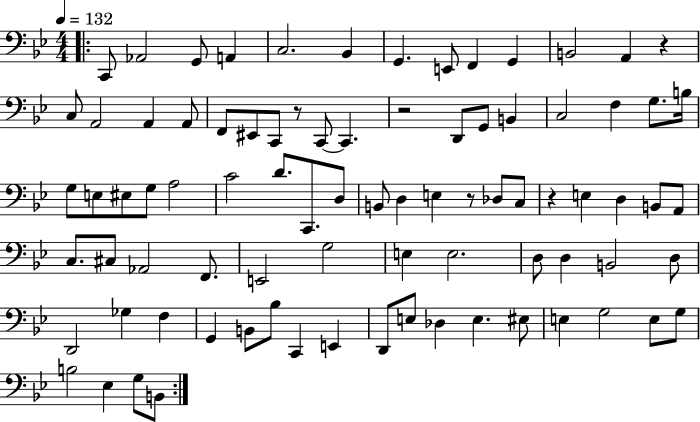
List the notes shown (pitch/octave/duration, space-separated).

C2/e Ab2/h G2/e A2/q C3/h. Bb2/q G2/q. E2/e F2/q G2/q B2/h A2/q R/q C3/e A2/h A2/q A2/e F2/e E#2/e C2/e R/e C2/e C2/q. R/h D2/e G2/e B2/q C3/h F3/q G3/e. B3/s G3/e E3/e E#3/e G3/e A3/h C4/h D4/e. C2/e. D3/e B2/e D3/q E3/q R/e Db3/e C3/e R/q E3/q D3/q B2/e A2/e C3/e. C#3/e Ab2/h F2/e. E2/h G3/h E3/q E3/h. D3/e D3/q B2/h D3/e D2/h Gb3/q F3/q G2/q B2/e Bb3/e C2/q E2/q D2/e E3/e Db3/q E3/q. E#3/e E3/q G3/h E3/e G3/e B3/h Eb3/q G3/e B2/e